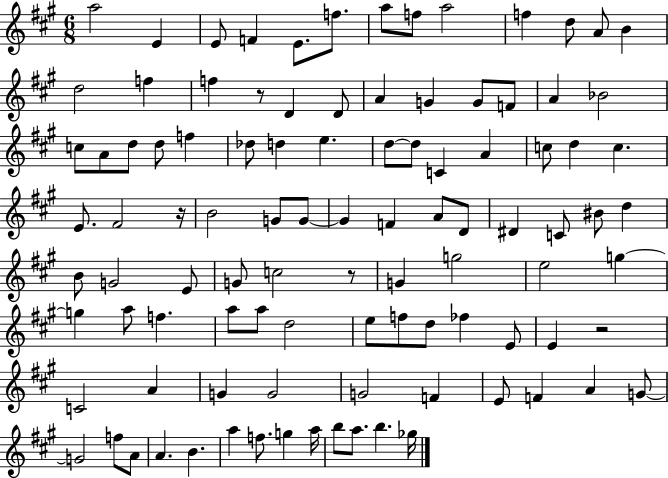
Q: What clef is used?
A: treble